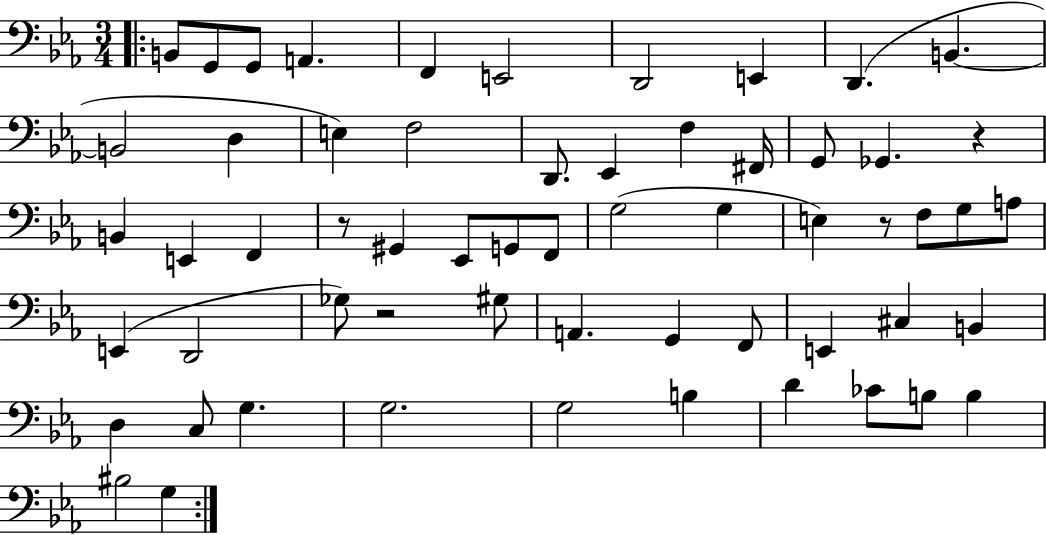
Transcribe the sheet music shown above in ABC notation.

X:1
T:
M:3/4
L:1/8
K:Eb clef=bass
|: =B,, G,, G,, =A,,3 | F,,2 =E,,4 | D,,4 =E,,2 | (D,,3 =B,,3- |
=B,,4 D,2 | =E,2) F,4 | D,,3/2 E,,2 F,2 ^F,,/2 | G,, _G,,3 z2 |
=B,,2 =E,,2 F,,2 | z ^G,,2 E,, =G,, F,, | (G,4 G,2 | =E,2) z F, G, =A, |
(=E,,2 D,,4 | _G,) z4 ^G, | =A,,3 G,,2 F,, | =E,,2 ^C,2 =B,,2 |
D,2 C, G,3 | G,6 | G,4 =B,2 | D2 _C =B, =B,2 |
^B,4 G,2 :|